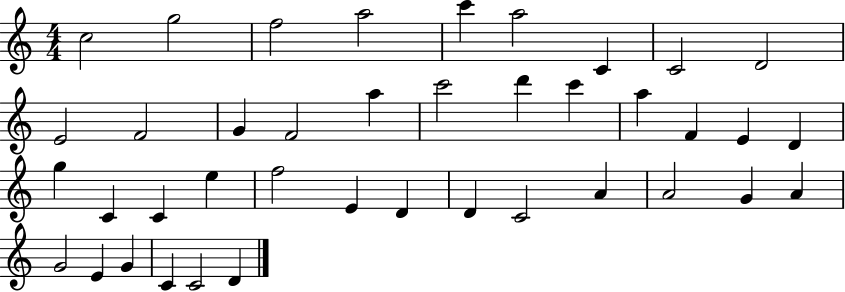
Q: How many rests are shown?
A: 0